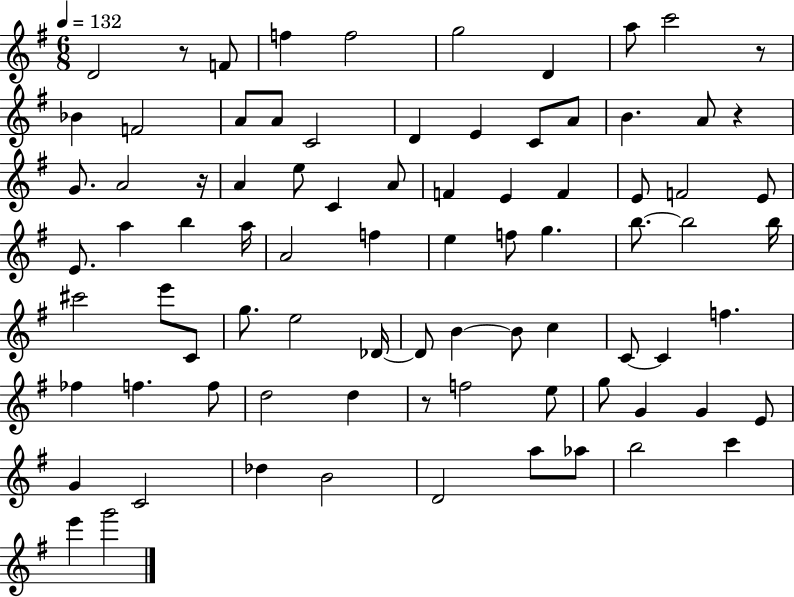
{
  \clef treble
  \numericTimeSignature
  \time 6/8
  \key g \major
  \tempo 4 = 132
  d'2 r8 f'8 | f''4 f''2 | g''2 d'4 | a''8 c'''2 r8 | \break bes'4 f'2 | a'8 a'8 c'2 | d'4 e'4 c'8 a'8 | b'4. a'8 r4 | \break g'8. a'2 r16 | a'4 e''8 c'4 a'8 | f'4 e'4 f'4 | e'8 f'2 e'8 | \break e'8. a''4 b''4 a''16 | a'2 f''4 | e''4 f''8 g''4. | b''8.~ b''2 b''16 | \break cis'''2 e'''8 c'8 | g''8. e''2 des'16~ | des'8 b'4~ b'8 c''4 | c'8~ c'4 f''4. | \break fes''4 f''4. f''8 | d''2 d''4 | r8 f''2 e''8 | g''8 g'4 g'4 e'8 | \break g'4 c'2 | des''4 b'2 | d'2 a''8 aes''8 | b''2 c'''4 | \break e'''4 g'''2 | \bar "|."
}